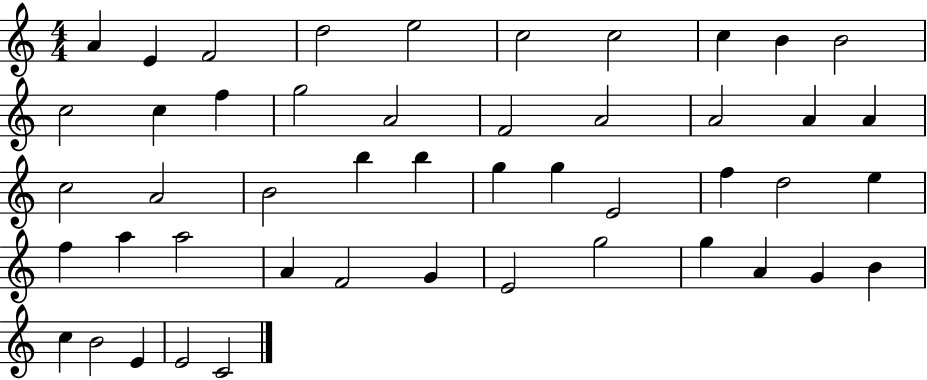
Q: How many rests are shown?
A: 0